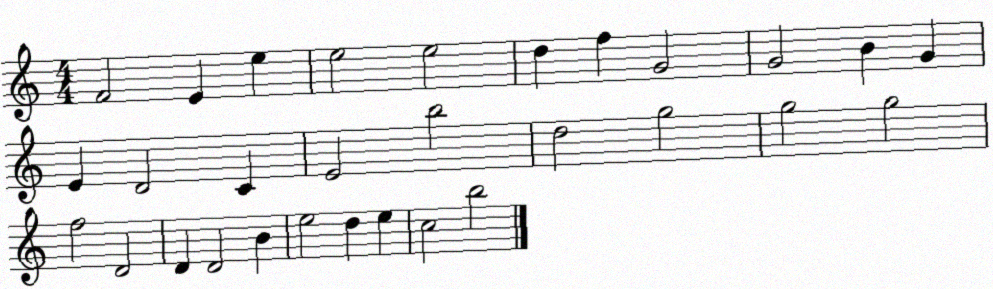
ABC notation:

X:1
T:
M:4/4
L:1/8
K:C
F4 E2 e2 | e4 e4 | d2 f2 G4 | G4 B2 G2 |
E2 D4 C2 | E4 b4 | d4 g4 | g4 g4 |
f4 D4 | D2 D4 B2 | e4 d2 e2 | c4 b4 |]